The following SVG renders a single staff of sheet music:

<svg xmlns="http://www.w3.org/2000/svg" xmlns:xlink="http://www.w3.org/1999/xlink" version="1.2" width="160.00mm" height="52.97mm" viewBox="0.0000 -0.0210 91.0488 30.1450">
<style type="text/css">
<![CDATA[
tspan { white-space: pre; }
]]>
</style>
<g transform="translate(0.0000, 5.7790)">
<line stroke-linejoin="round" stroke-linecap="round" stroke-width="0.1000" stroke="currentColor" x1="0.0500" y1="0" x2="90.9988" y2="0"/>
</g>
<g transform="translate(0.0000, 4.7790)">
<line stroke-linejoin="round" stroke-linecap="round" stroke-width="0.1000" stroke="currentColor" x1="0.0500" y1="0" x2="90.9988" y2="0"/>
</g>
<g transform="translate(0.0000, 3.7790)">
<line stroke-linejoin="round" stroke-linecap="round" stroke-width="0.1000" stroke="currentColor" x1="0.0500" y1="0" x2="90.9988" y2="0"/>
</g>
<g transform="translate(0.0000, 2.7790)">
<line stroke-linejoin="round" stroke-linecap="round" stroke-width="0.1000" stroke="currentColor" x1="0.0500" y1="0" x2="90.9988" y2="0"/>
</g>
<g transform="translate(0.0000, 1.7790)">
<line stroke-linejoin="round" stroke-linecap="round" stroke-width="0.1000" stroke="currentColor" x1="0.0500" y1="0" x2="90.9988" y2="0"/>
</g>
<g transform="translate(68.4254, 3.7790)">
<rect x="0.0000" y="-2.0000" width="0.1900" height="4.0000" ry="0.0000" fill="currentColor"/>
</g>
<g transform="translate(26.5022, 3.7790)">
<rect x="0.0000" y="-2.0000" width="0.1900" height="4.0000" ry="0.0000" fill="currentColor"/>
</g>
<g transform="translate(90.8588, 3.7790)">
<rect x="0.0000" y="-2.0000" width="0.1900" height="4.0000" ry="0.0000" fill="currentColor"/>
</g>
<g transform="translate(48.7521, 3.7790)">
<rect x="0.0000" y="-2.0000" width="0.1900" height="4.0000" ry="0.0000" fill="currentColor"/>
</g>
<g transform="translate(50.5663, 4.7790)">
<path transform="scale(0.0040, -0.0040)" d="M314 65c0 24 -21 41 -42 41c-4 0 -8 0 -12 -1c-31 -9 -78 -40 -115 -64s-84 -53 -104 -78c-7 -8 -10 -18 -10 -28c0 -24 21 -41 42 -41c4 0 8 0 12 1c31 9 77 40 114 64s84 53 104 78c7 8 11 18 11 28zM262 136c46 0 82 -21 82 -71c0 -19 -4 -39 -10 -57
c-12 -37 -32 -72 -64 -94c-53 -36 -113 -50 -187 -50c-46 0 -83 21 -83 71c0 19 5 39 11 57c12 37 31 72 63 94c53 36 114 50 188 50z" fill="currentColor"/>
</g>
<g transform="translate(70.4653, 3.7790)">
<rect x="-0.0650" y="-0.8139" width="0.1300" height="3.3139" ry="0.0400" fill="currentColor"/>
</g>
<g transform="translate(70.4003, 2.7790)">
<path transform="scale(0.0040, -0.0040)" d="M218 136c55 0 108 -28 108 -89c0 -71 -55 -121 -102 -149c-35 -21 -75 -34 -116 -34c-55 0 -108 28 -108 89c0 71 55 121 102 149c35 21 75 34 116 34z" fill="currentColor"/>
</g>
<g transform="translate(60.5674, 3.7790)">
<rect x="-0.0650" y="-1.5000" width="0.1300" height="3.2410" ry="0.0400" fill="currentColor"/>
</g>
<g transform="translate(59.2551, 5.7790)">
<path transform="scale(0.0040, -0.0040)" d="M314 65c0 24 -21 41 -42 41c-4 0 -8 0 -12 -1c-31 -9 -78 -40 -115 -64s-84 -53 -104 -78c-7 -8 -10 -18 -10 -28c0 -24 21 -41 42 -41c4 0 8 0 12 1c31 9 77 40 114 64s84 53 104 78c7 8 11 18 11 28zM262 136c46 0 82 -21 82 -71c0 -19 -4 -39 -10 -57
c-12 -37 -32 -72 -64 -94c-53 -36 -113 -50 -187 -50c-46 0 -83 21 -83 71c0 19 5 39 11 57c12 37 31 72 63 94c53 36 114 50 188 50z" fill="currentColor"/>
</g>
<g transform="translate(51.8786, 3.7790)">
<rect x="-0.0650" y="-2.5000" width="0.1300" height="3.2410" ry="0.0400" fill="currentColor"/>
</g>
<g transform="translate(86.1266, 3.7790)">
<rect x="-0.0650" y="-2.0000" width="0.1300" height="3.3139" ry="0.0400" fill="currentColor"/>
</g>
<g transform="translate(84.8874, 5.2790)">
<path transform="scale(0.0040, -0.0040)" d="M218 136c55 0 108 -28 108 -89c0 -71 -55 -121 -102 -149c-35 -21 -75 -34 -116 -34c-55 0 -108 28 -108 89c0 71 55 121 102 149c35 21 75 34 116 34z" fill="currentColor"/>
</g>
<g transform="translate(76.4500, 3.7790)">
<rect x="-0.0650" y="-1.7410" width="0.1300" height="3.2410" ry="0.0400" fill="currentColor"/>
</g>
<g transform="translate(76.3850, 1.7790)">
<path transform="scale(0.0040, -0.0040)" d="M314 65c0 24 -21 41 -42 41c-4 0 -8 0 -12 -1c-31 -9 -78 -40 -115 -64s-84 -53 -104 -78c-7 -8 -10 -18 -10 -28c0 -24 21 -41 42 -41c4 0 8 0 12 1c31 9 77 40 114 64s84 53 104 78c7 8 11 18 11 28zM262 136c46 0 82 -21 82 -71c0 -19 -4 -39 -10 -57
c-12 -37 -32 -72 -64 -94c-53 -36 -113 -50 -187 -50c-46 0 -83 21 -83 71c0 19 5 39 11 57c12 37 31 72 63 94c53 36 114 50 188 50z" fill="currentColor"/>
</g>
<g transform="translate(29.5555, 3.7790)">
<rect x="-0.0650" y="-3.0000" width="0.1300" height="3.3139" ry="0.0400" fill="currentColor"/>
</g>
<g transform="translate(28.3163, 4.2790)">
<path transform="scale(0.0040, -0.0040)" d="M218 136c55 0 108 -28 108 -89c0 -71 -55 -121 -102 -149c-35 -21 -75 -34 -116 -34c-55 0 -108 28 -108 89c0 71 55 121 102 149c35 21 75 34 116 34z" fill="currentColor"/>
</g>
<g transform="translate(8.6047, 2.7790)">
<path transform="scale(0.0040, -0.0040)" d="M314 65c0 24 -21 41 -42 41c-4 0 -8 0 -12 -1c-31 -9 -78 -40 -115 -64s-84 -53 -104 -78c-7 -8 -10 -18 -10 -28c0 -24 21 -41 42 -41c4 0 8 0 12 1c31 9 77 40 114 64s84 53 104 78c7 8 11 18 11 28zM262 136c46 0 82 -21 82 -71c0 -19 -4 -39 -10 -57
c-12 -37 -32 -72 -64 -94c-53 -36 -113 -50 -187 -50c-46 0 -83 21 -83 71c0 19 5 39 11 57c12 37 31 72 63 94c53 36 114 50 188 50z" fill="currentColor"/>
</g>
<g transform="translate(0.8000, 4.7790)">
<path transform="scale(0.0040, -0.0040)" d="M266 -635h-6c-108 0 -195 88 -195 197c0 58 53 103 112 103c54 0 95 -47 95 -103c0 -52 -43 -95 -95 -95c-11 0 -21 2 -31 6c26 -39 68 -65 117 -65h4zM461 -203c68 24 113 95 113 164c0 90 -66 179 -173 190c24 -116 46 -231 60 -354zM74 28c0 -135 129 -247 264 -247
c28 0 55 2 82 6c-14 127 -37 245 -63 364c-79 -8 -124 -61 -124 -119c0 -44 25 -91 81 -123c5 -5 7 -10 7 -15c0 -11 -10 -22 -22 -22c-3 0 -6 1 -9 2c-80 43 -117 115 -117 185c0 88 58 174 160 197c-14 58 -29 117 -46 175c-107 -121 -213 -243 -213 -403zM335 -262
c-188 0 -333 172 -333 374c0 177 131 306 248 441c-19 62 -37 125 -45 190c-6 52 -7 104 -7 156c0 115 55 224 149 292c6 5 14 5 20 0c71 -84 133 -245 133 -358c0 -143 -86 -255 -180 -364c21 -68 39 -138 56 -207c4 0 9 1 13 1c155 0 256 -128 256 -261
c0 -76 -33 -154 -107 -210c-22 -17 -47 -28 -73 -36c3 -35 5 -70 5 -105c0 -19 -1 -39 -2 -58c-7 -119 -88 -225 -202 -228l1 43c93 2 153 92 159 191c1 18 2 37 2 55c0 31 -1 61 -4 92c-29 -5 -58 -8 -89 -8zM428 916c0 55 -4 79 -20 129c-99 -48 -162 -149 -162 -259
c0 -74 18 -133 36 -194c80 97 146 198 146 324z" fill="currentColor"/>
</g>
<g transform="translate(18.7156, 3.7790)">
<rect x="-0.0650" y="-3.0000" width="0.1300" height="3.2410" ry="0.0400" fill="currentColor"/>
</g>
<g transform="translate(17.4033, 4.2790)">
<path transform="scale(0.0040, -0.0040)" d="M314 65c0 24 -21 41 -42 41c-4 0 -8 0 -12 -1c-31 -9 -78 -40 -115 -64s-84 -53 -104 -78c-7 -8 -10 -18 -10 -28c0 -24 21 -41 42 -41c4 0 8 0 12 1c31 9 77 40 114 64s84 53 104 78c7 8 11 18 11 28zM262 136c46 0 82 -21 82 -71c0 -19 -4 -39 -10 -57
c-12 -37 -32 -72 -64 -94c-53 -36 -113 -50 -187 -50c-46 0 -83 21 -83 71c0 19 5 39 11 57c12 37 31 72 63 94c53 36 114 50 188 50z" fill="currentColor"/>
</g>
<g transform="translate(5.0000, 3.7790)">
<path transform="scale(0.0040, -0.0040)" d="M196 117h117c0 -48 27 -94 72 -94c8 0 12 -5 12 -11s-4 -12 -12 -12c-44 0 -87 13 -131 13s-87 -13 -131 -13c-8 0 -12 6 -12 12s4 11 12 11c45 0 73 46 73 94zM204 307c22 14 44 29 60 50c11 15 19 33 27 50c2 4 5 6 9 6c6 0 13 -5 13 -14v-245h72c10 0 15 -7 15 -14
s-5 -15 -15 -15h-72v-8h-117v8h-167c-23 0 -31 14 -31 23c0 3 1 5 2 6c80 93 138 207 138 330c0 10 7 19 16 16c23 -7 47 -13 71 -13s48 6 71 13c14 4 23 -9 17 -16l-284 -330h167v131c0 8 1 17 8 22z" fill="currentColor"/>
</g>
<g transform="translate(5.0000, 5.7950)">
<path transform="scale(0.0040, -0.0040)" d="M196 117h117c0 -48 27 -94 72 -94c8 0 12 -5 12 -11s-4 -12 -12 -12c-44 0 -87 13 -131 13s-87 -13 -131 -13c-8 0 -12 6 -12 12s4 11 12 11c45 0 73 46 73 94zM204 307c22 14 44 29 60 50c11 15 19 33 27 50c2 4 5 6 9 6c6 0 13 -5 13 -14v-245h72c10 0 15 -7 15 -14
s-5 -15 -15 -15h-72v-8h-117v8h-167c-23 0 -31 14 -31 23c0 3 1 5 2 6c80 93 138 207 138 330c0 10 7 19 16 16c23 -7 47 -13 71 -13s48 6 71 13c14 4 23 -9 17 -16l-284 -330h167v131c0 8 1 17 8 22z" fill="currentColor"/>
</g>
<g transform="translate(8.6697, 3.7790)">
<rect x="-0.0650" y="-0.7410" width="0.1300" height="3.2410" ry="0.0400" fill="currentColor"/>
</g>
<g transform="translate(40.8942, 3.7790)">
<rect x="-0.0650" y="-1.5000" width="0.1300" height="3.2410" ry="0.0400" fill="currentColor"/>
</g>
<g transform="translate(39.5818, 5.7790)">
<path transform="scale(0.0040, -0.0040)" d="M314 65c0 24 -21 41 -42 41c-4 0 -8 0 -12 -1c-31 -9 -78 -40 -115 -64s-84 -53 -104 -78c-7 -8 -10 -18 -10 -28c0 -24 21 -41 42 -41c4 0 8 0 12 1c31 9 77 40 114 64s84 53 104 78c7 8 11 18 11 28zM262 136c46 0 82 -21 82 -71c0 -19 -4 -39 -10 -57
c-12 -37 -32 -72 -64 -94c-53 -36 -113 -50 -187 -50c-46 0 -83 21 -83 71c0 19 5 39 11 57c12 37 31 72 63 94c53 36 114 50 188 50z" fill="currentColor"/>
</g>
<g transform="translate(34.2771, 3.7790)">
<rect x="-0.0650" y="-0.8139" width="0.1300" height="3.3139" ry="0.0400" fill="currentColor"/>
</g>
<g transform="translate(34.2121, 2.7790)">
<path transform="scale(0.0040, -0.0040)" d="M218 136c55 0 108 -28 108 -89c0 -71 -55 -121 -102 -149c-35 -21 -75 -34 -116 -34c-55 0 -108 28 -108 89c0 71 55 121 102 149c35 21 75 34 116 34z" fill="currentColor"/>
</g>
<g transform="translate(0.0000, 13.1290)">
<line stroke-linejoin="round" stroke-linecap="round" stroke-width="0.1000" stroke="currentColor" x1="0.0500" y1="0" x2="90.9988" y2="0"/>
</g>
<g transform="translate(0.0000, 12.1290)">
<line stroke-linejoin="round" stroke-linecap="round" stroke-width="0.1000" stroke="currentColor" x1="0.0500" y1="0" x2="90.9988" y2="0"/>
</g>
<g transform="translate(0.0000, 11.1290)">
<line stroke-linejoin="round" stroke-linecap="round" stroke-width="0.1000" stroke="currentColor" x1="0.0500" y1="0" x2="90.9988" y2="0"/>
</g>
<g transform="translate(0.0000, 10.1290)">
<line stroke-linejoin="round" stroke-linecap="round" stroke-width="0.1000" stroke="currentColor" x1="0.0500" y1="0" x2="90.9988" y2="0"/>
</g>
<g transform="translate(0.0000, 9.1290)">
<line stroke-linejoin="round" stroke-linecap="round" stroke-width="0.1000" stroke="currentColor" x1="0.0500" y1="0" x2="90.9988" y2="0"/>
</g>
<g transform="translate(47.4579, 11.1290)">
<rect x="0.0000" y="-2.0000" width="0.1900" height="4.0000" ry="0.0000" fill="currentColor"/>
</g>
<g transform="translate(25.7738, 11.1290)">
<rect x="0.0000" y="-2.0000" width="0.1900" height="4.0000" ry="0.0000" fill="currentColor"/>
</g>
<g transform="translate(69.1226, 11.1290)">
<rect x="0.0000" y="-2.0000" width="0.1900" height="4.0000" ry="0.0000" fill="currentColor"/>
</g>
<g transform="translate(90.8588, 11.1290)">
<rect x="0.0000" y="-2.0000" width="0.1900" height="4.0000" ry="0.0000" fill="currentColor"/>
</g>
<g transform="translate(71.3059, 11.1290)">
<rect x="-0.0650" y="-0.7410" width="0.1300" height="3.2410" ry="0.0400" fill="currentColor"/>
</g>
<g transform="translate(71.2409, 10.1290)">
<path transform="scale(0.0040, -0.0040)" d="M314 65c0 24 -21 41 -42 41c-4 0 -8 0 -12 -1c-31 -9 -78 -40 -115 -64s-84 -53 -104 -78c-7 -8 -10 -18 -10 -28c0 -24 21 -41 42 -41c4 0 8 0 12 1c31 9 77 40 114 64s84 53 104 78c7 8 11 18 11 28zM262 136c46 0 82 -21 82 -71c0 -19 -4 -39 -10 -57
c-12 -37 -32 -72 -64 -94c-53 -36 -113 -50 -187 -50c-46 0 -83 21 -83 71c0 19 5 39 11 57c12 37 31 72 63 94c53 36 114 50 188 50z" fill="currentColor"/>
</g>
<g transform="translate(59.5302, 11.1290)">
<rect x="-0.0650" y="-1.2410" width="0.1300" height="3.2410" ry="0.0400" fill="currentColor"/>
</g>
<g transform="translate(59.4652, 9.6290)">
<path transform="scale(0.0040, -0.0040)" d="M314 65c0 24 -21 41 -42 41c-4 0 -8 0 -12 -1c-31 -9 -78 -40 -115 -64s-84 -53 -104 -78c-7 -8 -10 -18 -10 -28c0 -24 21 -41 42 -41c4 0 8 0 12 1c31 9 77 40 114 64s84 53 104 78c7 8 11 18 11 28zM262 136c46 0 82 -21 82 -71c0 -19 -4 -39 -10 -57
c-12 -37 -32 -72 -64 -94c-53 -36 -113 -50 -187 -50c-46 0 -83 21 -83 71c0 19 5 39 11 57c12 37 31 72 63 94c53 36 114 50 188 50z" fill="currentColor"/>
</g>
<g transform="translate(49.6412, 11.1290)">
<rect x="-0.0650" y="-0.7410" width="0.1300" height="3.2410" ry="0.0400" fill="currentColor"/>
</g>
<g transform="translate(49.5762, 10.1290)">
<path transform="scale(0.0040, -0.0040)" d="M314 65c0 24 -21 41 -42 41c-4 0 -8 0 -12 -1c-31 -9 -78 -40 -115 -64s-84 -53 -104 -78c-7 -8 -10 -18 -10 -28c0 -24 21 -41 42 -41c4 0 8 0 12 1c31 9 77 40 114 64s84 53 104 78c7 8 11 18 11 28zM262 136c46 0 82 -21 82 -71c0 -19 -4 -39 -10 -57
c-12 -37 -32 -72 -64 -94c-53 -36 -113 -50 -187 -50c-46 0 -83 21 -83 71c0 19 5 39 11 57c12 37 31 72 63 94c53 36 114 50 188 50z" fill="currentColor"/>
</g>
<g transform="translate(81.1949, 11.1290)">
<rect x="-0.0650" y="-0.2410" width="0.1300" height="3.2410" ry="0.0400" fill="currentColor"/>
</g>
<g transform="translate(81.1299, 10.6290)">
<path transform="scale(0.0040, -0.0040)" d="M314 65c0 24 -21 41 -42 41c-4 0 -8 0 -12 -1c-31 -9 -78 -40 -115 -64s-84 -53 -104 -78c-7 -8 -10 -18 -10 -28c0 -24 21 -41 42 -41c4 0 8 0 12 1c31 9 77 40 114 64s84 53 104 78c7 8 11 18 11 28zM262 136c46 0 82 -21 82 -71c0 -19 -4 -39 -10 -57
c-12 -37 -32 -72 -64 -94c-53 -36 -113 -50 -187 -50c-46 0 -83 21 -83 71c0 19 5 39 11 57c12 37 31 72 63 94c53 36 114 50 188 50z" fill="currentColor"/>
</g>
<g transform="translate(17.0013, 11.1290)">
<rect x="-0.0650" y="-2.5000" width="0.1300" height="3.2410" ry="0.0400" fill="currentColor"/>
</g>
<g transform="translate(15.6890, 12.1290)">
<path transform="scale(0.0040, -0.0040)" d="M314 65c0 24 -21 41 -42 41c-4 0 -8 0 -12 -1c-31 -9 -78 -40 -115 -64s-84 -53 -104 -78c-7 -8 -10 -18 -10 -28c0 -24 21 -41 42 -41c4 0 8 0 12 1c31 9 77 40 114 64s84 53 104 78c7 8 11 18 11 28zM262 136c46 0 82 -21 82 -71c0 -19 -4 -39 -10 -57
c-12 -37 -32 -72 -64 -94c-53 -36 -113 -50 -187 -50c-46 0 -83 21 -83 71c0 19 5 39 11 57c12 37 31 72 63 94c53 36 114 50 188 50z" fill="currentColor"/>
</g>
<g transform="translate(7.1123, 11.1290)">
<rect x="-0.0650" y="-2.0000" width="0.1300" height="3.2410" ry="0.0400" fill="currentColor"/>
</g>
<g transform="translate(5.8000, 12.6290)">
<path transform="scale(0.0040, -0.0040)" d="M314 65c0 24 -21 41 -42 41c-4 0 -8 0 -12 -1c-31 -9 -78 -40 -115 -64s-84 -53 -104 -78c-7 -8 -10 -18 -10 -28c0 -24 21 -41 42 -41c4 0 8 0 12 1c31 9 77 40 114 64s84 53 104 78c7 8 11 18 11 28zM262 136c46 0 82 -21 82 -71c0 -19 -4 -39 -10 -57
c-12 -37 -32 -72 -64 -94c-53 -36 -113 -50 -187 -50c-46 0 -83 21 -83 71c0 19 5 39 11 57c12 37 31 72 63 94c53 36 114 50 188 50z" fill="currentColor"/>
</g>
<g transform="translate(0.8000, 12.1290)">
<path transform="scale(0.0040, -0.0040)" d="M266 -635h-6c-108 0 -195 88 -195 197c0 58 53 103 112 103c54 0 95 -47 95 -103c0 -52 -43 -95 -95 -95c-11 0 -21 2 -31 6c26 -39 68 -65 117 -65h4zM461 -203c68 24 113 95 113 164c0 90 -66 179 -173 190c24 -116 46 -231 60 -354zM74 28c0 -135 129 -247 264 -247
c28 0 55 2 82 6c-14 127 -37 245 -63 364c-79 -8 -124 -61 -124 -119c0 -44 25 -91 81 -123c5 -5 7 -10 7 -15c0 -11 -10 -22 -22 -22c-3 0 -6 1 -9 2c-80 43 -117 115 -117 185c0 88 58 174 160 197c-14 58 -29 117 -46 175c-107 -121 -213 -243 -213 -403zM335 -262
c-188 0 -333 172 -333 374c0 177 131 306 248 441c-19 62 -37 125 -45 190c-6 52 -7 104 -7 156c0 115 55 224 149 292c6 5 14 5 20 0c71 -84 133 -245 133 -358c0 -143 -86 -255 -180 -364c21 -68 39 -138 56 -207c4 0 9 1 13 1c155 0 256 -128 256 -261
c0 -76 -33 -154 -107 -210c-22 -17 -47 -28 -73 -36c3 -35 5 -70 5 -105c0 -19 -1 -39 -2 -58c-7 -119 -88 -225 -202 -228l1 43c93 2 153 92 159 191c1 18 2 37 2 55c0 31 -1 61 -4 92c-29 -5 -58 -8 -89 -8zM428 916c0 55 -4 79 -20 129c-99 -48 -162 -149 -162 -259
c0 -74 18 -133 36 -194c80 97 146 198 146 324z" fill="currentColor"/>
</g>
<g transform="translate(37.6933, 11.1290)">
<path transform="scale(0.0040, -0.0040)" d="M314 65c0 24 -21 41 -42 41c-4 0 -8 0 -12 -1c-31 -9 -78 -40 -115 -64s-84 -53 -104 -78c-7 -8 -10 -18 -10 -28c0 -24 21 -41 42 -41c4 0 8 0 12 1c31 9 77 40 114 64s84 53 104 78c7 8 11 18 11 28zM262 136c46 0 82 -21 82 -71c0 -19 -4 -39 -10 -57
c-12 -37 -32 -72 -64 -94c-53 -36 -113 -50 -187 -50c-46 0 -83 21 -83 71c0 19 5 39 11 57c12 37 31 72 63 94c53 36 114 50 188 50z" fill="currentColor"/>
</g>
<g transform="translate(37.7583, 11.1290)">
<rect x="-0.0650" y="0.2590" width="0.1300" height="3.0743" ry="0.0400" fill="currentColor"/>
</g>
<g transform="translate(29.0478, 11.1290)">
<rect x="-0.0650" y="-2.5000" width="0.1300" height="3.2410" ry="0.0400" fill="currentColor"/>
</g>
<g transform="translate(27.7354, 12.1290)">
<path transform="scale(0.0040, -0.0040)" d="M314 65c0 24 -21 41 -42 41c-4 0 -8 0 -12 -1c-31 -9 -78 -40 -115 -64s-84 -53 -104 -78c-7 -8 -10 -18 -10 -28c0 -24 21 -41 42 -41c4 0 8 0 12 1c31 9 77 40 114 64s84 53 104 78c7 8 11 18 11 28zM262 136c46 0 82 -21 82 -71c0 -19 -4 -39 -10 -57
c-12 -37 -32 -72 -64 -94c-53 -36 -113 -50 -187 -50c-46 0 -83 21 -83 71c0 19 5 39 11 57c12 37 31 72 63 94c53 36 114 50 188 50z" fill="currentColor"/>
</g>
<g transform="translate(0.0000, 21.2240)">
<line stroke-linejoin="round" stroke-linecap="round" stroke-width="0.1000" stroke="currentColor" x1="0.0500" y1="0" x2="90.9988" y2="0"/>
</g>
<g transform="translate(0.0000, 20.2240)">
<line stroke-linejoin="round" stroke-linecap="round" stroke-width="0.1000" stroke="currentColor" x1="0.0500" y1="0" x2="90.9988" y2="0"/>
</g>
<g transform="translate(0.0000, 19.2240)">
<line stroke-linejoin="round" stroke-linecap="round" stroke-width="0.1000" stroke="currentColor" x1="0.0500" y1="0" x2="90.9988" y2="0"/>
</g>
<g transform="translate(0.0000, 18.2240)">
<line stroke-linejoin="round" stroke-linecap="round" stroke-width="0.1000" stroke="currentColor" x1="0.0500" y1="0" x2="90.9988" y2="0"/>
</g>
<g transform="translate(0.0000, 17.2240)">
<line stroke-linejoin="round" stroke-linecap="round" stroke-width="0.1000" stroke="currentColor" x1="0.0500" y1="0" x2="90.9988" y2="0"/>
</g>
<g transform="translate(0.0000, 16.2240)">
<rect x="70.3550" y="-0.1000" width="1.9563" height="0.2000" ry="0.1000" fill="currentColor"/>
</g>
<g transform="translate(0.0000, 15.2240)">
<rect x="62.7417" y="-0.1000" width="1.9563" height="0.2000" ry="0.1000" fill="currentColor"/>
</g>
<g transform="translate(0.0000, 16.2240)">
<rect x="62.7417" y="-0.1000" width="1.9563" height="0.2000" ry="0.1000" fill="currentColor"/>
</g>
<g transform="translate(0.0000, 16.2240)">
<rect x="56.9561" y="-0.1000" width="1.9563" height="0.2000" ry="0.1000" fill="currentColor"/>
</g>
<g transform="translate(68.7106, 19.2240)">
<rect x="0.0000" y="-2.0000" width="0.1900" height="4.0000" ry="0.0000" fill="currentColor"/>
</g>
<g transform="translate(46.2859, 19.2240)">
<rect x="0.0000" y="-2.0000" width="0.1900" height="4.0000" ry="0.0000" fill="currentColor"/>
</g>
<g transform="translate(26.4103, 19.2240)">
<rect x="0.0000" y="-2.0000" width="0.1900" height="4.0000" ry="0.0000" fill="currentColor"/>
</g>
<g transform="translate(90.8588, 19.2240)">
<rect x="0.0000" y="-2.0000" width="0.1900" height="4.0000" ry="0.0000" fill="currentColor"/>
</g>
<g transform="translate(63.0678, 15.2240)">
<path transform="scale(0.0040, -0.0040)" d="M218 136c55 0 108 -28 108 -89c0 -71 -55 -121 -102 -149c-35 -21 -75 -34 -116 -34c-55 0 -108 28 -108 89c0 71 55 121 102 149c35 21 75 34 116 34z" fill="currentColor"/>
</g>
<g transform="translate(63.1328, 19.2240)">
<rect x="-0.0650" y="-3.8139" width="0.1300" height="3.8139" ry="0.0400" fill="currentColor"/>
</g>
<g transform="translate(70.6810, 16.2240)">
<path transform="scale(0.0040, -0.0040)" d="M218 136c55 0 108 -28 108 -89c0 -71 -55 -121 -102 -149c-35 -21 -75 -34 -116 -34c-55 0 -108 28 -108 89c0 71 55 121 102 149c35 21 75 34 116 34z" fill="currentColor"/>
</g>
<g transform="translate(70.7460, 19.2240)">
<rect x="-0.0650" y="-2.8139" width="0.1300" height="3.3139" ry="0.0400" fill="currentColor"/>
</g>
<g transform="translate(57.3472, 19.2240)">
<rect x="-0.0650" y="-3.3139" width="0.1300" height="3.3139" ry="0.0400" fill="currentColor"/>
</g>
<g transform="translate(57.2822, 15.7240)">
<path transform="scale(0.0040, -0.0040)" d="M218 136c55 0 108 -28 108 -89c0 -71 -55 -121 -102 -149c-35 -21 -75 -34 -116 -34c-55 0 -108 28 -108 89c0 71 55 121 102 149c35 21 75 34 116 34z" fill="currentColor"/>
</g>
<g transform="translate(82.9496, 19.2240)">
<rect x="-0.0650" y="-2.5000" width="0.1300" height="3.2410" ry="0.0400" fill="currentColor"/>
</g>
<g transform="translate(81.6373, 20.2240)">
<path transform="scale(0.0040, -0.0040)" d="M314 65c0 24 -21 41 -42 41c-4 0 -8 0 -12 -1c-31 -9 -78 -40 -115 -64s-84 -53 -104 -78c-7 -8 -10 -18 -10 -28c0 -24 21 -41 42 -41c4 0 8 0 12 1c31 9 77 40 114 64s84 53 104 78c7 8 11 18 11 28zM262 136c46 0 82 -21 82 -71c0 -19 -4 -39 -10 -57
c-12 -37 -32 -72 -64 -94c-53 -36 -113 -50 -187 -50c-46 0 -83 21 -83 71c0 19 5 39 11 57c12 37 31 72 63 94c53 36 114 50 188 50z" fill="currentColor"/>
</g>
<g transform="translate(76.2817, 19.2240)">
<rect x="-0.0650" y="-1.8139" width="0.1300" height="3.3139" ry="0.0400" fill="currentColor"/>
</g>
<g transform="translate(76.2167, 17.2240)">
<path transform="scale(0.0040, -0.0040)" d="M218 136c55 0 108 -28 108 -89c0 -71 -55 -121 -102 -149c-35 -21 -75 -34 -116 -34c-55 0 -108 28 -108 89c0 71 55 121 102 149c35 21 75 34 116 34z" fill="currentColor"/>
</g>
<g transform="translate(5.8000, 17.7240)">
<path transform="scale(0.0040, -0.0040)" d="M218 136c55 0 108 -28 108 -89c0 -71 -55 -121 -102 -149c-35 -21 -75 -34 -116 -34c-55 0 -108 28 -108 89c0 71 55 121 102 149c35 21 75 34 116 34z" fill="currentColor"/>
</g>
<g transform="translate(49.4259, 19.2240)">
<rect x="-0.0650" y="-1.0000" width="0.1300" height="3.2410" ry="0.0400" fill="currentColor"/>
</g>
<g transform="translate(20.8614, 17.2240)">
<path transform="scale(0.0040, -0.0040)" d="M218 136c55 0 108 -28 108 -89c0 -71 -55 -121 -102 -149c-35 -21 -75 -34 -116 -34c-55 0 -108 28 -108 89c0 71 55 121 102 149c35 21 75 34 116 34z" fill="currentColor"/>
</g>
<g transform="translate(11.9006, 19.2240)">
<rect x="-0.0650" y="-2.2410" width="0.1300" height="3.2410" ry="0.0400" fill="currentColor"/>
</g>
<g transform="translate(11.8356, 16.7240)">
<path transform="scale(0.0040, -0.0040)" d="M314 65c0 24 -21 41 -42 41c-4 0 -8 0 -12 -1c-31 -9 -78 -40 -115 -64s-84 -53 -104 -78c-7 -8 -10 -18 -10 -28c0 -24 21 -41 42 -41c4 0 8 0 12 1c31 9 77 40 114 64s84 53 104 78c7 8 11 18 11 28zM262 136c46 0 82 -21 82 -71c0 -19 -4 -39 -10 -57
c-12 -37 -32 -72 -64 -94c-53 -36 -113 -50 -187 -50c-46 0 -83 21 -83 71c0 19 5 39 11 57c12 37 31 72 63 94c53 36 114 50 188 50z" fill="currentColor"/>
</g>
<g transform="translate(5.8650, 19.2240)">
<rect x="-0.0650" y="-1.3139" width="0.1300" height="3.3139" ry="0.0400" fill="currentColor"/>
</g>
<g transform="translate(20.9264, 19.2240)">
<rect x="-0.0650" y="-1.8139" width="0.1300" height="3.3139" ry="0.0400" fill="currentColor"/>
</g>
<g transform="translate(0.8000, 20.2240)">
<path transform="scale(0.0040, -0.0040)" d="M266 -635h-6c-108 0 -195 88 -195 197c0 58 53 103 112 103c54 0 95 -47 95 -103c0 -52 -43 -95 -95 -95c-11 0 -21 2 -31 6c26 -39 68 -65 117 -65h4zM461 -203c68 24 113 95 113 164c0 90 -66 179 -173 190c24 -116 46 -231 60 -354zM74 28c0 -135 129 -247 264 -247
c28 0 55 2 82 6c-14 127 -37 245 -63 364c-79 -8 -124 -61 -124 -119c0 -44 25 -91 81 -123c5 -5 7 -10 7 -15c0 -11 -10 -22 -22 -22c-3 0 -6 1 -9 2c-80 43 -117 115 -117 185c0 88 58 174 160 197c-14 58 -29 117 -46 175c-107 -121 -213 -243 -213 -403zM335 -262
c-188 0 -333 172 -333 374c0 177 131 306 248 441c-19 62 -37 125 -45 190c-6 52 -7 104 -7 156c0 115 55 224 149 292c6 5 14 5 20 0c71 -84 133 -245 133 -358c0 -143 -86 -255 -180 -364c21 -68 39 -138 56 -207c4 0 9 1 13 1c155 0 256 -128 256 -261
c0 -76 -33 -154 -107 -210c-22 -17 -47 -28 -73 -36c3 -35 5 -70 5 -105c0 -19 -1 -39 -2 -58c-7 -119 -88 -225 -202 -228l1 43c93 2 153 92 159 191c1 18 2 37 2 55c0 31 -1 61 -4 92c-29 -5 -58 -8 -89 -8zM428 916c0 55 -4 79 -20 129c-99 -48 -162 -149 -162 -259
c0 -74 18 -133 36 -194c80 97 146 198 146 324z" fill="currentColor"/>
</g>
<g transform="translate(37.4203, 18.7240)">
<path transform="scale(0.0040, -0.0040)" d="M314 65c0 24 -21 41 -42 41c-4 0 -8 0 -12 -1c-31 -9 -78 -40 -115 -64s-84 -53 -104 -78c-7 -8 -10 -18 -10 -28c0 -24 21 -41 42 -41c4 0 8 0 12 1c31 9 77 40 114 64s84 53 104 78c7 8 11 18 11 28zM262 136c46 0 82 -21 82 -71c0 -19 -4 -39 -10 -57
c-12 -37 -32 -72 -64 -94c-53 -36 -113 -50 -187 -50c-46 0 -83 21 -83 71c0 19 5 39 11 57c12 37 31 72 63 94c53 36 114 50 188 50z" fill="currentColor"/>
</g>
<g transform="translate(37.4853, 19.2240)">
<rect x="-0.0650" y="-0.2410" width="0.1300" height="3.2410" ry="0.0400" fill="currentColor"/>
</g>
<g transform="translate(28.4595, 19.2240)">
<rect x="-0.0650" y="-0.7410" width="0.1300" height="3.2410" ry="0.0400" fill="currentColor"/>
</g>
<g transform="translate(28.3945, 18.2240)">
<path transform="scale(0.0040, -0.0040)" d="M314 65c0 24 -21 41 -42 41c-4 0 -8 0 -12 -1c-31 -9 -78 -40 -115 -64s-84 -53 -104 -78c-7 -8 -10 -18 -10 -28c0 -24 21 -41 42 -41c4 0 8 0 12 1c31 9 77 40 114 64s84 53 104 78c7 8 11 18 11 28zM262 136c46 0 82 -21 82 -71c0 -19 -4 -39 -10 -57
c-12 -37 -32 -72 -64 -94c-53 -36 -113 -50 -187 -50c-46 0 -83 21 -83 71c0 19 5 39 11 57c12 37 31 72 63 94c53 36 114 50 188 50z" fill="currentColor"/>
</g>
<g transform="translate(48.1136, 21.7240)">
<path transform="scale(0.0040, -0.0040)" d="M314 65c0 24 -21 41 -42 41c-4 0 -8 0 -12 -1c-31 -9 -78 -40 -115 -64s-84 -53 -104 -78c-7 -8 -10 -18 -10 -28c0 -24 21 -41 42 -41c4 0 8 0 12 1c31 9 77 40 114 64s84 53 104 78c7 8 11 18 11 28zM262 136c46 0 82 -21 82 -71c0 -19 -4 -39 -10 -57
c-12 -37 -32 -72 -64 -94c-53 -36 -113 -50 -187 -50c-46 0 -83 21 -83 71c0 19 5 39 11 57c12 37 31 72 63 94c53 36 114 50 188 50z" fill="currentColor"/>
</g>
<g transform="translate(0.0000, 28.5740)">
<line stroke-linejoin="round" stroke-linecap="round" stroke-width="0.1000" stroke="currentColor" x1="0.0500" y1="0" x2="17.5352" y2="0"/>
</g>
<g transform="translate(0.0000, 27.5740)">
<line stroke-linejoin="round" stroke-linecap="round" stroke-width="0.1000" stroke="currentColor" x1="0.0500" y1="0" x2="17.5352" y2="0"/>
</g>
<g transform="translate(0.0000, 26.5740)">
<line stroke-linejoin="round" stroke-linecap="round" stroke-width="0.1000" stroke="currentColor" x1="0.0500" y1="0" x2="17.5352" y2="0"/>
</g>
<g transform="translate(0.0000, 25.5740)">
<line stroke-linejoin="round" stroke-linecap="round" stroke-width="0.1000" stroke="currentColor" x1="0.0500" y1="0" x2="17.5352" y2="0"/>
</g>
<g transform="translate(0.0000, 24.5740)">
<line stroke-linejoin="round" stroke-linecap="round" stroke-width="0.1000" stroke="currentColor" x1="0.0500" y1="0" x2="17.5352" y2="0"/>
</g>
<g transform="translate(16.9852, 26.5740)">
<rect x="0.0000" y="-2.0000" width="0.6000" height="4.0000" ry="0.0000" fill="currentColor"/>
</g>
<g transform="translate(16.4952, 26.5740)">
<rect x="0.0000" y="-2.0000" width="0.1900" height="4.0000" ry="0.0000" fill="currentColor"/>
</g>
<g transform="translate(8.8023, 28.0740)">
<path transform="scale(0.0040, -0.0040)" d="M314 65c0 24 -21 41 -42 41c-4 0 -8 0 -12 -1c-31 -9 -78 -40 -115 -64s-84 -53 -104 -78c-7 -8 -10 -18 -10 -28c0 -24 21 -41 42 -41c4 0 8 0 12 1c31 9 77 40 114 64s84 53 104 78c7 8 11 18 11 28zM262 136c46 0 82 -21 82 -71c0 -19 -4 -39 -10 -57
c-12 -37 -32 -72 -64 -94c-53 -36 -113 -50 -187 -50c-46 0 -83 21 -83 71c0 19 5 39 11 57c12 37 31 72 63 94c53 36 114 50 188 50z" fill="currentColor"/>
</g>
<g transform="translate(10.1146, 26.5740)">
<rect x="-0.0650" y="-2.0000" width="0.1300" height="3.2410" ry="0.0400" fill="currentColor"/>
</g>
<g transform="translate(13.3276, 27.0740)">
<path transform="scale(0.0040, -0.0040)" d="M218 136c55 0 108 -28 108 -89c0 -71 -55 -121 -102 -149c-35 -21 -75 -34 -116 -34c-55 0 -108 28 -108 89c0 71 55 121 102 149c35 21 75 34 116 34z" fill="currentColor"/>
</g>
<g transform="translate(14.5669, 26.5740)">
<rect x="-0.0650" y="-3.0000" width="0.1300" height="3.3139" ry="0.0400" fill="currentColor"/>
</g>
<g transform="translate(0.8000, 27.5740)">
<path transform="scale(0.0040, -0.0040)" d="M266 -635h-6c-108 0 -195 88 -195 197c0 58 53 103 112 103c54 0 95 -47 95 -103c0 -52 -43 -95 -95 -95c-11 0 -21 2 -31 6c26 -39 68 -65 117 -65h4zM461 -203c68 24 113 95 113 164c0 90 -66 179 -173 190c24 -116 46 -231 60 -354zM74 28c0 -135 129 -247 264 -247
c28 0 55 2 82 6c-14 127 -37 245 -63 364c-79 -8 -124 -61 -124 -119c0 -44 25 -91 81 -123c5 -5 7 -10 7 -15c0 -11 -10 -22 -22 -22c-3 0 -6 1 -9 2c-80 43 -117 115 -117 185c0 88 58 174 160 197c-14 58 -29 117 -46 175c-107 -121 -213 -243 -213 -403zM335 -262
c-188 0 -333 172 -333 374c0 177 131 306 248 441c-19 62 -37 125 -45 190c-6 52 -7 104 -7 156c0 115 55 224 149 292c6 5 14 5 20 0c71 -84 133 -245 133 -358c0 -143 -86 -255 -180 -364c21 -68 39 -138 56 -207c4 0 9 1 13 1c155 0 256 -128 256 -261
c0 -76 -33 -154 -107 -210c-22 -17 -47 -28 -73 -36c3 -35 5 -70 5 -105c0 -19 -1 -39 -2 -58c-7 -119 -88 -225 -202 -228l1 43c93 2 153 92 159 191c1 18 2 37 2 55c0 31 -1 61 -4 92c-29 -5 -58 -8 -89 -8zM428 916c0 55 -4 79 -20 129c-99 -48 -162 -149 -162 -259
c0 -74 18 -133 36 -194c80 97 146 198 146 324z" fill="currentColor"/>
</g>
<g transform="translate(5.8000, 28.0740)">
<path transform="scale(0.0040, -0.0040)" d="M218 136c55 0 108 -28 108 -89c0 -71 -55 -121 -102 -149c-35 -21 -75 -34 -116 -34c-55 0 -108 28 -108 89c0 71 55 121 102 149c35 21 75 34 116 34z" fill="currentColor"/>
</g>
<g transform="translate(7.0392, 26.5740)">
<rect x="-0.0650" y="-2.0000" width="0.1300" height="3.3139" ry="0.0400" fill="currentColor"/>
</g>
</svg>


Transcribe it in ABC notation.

X:1
T:
M:4/4
L:1/8
K:C
d4 A4 | A2 d2 E4 | G4 E4 | d2 f4 F2 |
F4 G4 | G4 B4 | d4 e4 | d4 c4 |
e2 g4 f2 | d4 c4 | D4 b2 c'2 | a2 f2 G4 |
F2 F4 A2 |]